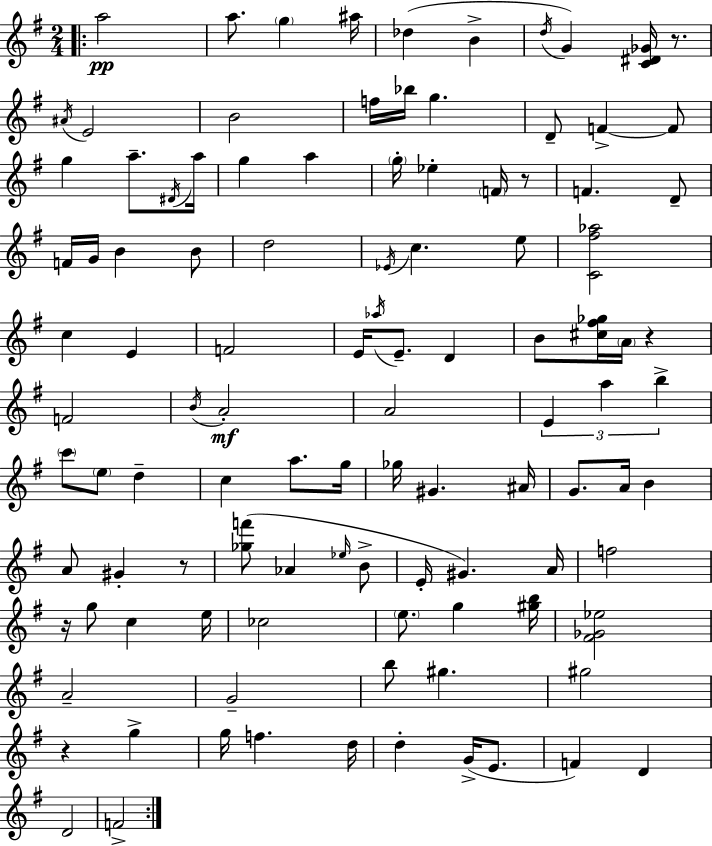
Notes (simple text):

A5/h A5/e. G5/q A#5/s Db5/q B4/q {D5/s} G4/q [C4,D#4,Gb4]/s R/e. {A#4/s} E4/h B4/h F5/s Bb5/s G5/q. D4/e F4/q F4/e G5/q A5/e. {D#4/s} A5/s G5/q A5/q G5/s Eb5/q F4/s R/e F4/q. D4/e F4/s G4/s B4/q B4/e D5/h {Eb4/s} C5/q. E5/e [C4,F#5,Ab5]/h C5/q E4/q F4/h E4/s {Ab5/s} E4/e. D4/q B4/e [C#5,F#5,Gb5]/s A4/s R/q F4/h {B4/s} A4/h A4/h 3(E4/q A5/q B5/q) C6/e E5/e D5/q C5/q A5/e. G5/s Gb5/s G#4/q. A#4/s G4/e. A4/s B4/q A4/e G#4/q R/e [Gb5,F6]/e Ab4/q {Eb5/s} B4/e E4/s G#4/q. A4/s F5/h R/s G5/e C5/q E5/s Cb5/h E5/e. G5/q [G#5,B5]/s [F#4,Gb4,Eb5]/h A4/h G4/h B5/e G#5/q. G#5/h R/q G5/q G5/s F5/q. D5/s D5/q G4/s E4/e. F4/q D4/q D4/h F4/h